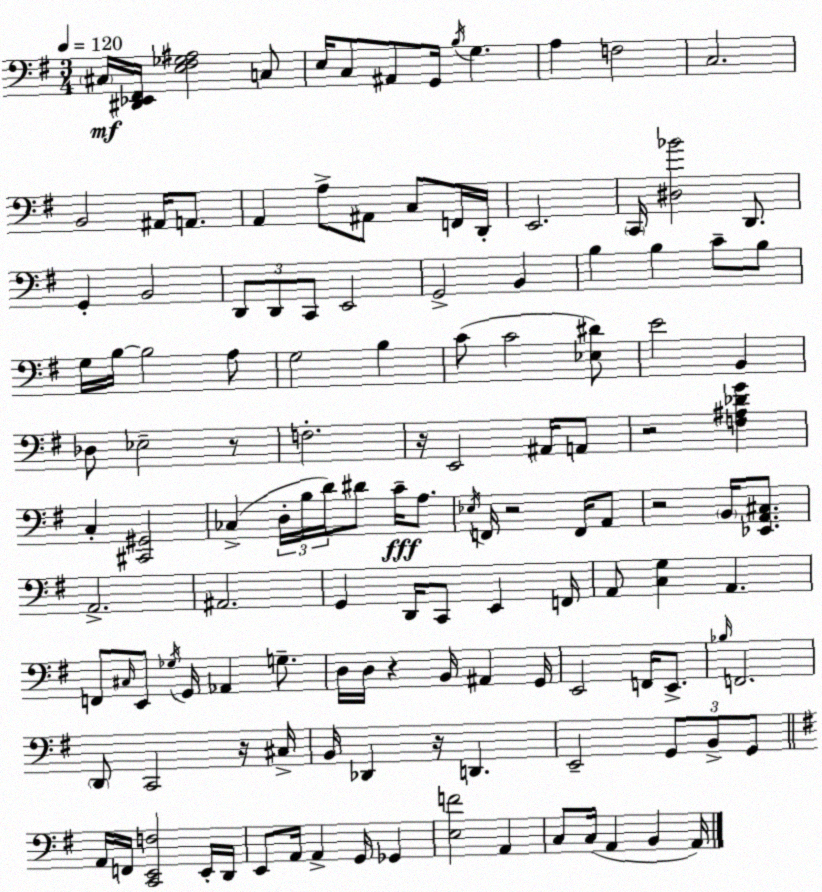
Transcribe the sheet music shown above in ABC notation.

X:1
T:
M:3/4
L:1/8
Q:1/4=120
K:Em clef=bass
!mf!^C,/2 [^D,,_E,,F,,]/2 [=E,F,_G,^A,]4 =C, | E,/2 C, ^A,, G,,/2 {/B,/2} G,3 | A,2 =F,4 | C,6 |
B,,4 ^A,,/2 =A,,3/2 | A,,2 !accent!A, ^A,, C, =F,,/2 .D,,/2 | E,,6 | C,,/2 [^D,_B]4 =D,,3/2 |
.G,,2 B,,4 | (3D,, D,, C,, E,,4 | !accent!G,,4 B,,2 | B,2 B,2 !tenuto!C B, |
G,/2 B,/2- B,4 A, | G,4 B,2 | (C C4 [_E,^D]) | E4 B,,2 |
_D, !tenuto!_E,4 z | .=F,6 | z/2 E,,4 ^A,,/2 =A,, | z4 [=F,^A,_DG]2 |
.C,2 [^C,,^G,,]4 | (!accent!_C,2 (3.D,/2 B,/2 D/2) ^D !fff!!tenuto!=C/2 A,3/2 | {/_E,/2} =F,,/2 z4 =F,,/2 A,, | z4 B,,/2 [_E,,A,,^C,]3/2 |
!accent!A,,6 | ^A,,6 | G,,2 D,,/2 C,, E,,2 =F,,/2 | A,, [C,G,]2 A,,3 |
=F,, {^C,/2} E,, {/_G,/2} =G,,/2 _A,,2 !tenuto!=G,3/2 | D,/2 D,/2 z2 B,,/2 ^A,,2 G,,/2 | E,,4 =F,,/2 !accent!E,,3/2 | {_B,/2} =F,,6 |
D,, C,,4 z/2 !accent!^C,/2 | B,,/2 _D,,2 z/2 =D,,3 | !tenuto!E,,4 (3G,, !accent!B,, G,, ||
K:Em clef=bass
A,,/2 =F,,/2 [C,,E,,=F,]4 .E,,/2 D,,/2 | E,, A,,/2 !accent!A,,2 G,,/2 _G,,2 | [E,=F]4 A,,2 | C, (C,/2 A,,2 B,,2 A,,/2) |]